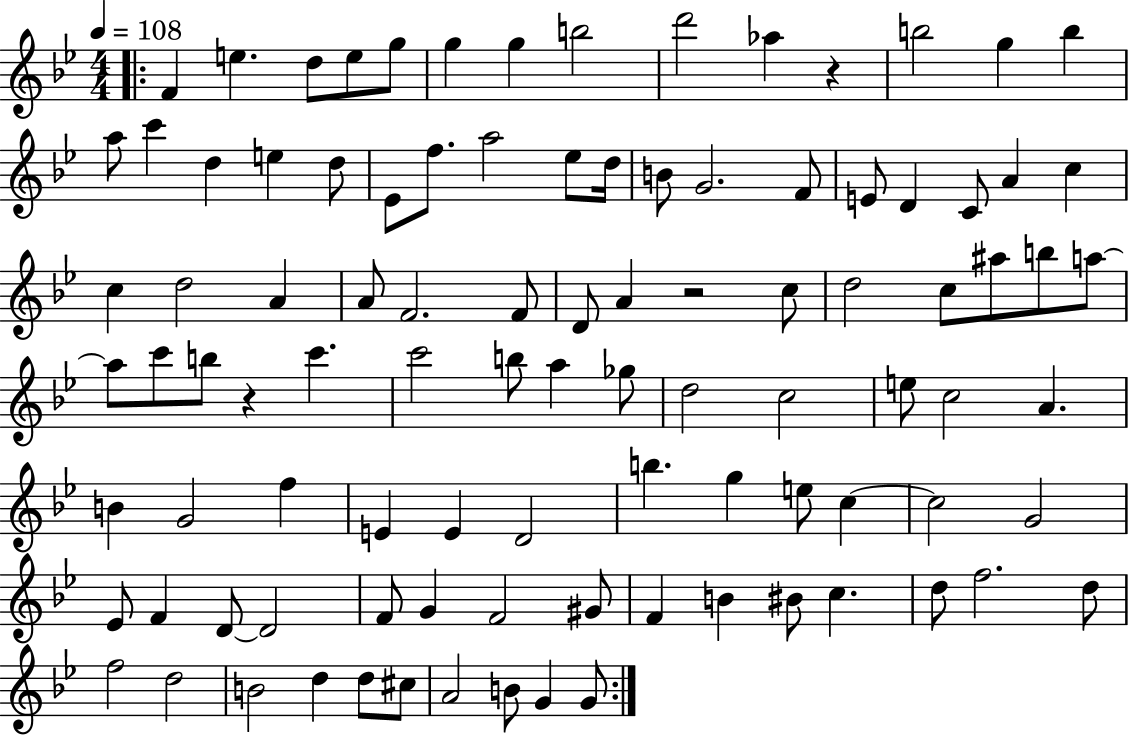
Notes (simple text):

F4/q E5/q. D5/e E5/e G5/e G5/q G5/q B5/h D6/h Ab5/q R/q B5/h G5/q B5/q A5/e C6/q D5/q E5/q D5/e Eb4/e F5/e. A5/h Eb5/e D5/s B4/e G4/h. F4/e E4/e D4/q C4/e A4/q C5/q C5/q D5/h A4/q A4/e F4/h. F4/e D4/e A4/q R/h C5/e D5/h C5/e A#5/e B5/e A5/e A5/e C6/e B5/e R/q C6/q. C6/h B5/e A5/q Gb5/e D5/h C5/h E5/e C5/h A4/q. B4/q G4/h F5/q E4/q E4/q D4/h B5/q. G5/q E5/e C5/q C5/h G4/h Eb4/e F4/q D4/e D4/h F4/e G4/q F4/h G#4/e F4/q B4/q B#4/e C5/q. D5/e F5/h. D5/e F5/h D5/h B4/h D5/q D5/e C#5/e A4/h B4/e G4/q G4/e